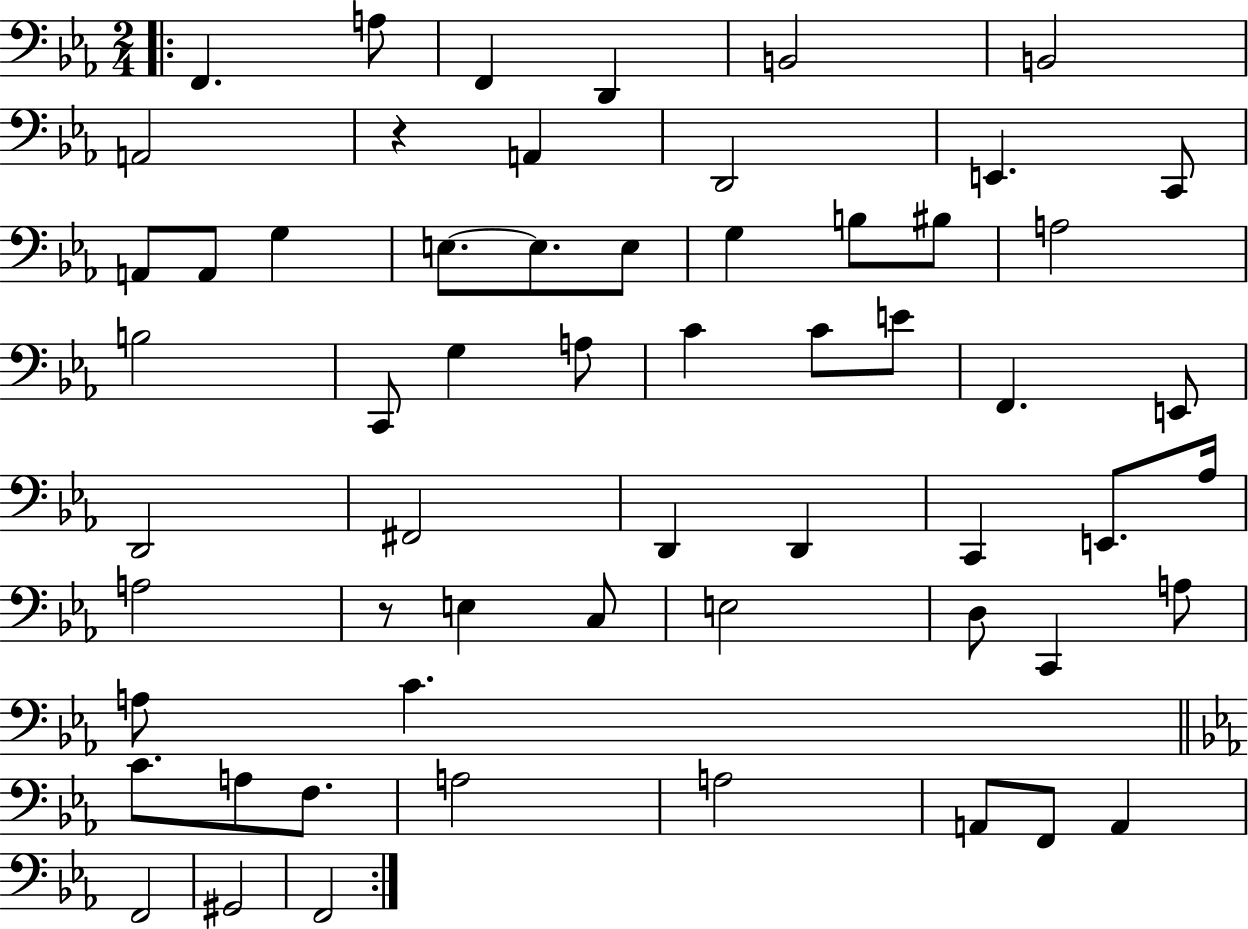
{
  \clef bass
  \numericTimeSignature
  \time 2/4
  \key ees \major
  \repeat volta 2 { \bar ".|:" f,4. a8 | f,4 d,4 | b,2 | b,2 | \break a,2 | r4 a,4 | d,2 | e,4. c,8 | \break a,8 a,8 g4 | e8.~ e8. e8 | g4 b8 bis8 | a2 | \break b2 | c,8 g4 a8 | c'4 c'8 e'8 | f,4. e,8 | \break d,2 | fis,2 | d,4 d,4 | c,4 e,8. aes16 | \break a2 | r8 e4 c8 | e2 | d8 c,4 a8 | \break a8 c'4. | \bar "||" \break \key ees \major c'8. a8 f8. | a2 | a2 | a,8 f,8 a,4 | \break f,2 | gis,2 | f,2 | }
}